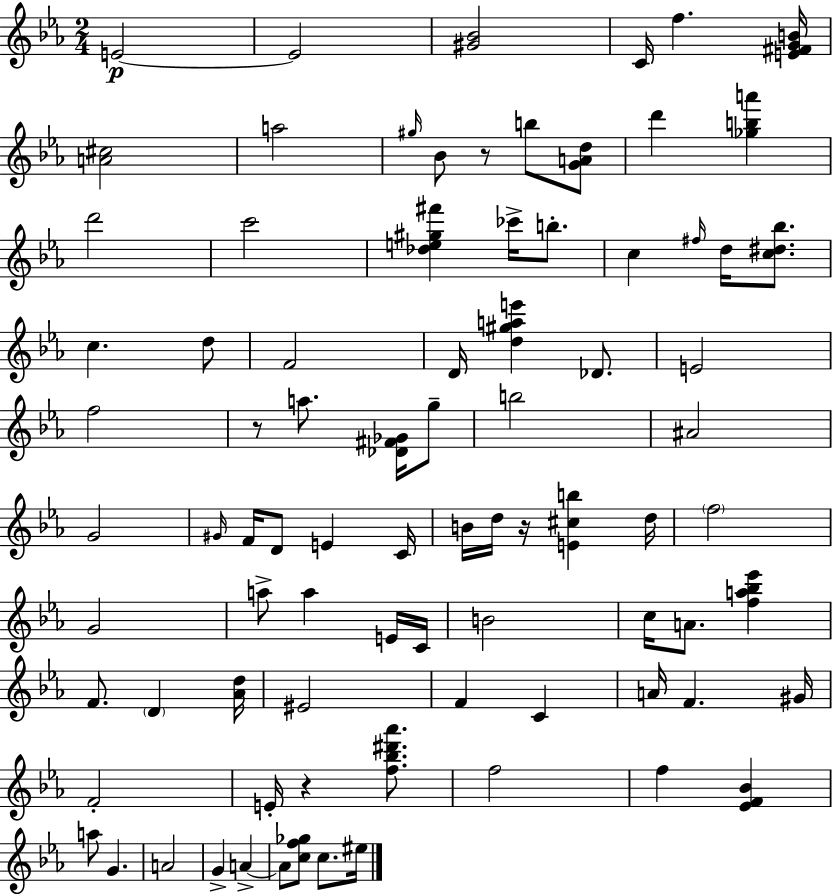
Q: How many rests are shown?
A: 4